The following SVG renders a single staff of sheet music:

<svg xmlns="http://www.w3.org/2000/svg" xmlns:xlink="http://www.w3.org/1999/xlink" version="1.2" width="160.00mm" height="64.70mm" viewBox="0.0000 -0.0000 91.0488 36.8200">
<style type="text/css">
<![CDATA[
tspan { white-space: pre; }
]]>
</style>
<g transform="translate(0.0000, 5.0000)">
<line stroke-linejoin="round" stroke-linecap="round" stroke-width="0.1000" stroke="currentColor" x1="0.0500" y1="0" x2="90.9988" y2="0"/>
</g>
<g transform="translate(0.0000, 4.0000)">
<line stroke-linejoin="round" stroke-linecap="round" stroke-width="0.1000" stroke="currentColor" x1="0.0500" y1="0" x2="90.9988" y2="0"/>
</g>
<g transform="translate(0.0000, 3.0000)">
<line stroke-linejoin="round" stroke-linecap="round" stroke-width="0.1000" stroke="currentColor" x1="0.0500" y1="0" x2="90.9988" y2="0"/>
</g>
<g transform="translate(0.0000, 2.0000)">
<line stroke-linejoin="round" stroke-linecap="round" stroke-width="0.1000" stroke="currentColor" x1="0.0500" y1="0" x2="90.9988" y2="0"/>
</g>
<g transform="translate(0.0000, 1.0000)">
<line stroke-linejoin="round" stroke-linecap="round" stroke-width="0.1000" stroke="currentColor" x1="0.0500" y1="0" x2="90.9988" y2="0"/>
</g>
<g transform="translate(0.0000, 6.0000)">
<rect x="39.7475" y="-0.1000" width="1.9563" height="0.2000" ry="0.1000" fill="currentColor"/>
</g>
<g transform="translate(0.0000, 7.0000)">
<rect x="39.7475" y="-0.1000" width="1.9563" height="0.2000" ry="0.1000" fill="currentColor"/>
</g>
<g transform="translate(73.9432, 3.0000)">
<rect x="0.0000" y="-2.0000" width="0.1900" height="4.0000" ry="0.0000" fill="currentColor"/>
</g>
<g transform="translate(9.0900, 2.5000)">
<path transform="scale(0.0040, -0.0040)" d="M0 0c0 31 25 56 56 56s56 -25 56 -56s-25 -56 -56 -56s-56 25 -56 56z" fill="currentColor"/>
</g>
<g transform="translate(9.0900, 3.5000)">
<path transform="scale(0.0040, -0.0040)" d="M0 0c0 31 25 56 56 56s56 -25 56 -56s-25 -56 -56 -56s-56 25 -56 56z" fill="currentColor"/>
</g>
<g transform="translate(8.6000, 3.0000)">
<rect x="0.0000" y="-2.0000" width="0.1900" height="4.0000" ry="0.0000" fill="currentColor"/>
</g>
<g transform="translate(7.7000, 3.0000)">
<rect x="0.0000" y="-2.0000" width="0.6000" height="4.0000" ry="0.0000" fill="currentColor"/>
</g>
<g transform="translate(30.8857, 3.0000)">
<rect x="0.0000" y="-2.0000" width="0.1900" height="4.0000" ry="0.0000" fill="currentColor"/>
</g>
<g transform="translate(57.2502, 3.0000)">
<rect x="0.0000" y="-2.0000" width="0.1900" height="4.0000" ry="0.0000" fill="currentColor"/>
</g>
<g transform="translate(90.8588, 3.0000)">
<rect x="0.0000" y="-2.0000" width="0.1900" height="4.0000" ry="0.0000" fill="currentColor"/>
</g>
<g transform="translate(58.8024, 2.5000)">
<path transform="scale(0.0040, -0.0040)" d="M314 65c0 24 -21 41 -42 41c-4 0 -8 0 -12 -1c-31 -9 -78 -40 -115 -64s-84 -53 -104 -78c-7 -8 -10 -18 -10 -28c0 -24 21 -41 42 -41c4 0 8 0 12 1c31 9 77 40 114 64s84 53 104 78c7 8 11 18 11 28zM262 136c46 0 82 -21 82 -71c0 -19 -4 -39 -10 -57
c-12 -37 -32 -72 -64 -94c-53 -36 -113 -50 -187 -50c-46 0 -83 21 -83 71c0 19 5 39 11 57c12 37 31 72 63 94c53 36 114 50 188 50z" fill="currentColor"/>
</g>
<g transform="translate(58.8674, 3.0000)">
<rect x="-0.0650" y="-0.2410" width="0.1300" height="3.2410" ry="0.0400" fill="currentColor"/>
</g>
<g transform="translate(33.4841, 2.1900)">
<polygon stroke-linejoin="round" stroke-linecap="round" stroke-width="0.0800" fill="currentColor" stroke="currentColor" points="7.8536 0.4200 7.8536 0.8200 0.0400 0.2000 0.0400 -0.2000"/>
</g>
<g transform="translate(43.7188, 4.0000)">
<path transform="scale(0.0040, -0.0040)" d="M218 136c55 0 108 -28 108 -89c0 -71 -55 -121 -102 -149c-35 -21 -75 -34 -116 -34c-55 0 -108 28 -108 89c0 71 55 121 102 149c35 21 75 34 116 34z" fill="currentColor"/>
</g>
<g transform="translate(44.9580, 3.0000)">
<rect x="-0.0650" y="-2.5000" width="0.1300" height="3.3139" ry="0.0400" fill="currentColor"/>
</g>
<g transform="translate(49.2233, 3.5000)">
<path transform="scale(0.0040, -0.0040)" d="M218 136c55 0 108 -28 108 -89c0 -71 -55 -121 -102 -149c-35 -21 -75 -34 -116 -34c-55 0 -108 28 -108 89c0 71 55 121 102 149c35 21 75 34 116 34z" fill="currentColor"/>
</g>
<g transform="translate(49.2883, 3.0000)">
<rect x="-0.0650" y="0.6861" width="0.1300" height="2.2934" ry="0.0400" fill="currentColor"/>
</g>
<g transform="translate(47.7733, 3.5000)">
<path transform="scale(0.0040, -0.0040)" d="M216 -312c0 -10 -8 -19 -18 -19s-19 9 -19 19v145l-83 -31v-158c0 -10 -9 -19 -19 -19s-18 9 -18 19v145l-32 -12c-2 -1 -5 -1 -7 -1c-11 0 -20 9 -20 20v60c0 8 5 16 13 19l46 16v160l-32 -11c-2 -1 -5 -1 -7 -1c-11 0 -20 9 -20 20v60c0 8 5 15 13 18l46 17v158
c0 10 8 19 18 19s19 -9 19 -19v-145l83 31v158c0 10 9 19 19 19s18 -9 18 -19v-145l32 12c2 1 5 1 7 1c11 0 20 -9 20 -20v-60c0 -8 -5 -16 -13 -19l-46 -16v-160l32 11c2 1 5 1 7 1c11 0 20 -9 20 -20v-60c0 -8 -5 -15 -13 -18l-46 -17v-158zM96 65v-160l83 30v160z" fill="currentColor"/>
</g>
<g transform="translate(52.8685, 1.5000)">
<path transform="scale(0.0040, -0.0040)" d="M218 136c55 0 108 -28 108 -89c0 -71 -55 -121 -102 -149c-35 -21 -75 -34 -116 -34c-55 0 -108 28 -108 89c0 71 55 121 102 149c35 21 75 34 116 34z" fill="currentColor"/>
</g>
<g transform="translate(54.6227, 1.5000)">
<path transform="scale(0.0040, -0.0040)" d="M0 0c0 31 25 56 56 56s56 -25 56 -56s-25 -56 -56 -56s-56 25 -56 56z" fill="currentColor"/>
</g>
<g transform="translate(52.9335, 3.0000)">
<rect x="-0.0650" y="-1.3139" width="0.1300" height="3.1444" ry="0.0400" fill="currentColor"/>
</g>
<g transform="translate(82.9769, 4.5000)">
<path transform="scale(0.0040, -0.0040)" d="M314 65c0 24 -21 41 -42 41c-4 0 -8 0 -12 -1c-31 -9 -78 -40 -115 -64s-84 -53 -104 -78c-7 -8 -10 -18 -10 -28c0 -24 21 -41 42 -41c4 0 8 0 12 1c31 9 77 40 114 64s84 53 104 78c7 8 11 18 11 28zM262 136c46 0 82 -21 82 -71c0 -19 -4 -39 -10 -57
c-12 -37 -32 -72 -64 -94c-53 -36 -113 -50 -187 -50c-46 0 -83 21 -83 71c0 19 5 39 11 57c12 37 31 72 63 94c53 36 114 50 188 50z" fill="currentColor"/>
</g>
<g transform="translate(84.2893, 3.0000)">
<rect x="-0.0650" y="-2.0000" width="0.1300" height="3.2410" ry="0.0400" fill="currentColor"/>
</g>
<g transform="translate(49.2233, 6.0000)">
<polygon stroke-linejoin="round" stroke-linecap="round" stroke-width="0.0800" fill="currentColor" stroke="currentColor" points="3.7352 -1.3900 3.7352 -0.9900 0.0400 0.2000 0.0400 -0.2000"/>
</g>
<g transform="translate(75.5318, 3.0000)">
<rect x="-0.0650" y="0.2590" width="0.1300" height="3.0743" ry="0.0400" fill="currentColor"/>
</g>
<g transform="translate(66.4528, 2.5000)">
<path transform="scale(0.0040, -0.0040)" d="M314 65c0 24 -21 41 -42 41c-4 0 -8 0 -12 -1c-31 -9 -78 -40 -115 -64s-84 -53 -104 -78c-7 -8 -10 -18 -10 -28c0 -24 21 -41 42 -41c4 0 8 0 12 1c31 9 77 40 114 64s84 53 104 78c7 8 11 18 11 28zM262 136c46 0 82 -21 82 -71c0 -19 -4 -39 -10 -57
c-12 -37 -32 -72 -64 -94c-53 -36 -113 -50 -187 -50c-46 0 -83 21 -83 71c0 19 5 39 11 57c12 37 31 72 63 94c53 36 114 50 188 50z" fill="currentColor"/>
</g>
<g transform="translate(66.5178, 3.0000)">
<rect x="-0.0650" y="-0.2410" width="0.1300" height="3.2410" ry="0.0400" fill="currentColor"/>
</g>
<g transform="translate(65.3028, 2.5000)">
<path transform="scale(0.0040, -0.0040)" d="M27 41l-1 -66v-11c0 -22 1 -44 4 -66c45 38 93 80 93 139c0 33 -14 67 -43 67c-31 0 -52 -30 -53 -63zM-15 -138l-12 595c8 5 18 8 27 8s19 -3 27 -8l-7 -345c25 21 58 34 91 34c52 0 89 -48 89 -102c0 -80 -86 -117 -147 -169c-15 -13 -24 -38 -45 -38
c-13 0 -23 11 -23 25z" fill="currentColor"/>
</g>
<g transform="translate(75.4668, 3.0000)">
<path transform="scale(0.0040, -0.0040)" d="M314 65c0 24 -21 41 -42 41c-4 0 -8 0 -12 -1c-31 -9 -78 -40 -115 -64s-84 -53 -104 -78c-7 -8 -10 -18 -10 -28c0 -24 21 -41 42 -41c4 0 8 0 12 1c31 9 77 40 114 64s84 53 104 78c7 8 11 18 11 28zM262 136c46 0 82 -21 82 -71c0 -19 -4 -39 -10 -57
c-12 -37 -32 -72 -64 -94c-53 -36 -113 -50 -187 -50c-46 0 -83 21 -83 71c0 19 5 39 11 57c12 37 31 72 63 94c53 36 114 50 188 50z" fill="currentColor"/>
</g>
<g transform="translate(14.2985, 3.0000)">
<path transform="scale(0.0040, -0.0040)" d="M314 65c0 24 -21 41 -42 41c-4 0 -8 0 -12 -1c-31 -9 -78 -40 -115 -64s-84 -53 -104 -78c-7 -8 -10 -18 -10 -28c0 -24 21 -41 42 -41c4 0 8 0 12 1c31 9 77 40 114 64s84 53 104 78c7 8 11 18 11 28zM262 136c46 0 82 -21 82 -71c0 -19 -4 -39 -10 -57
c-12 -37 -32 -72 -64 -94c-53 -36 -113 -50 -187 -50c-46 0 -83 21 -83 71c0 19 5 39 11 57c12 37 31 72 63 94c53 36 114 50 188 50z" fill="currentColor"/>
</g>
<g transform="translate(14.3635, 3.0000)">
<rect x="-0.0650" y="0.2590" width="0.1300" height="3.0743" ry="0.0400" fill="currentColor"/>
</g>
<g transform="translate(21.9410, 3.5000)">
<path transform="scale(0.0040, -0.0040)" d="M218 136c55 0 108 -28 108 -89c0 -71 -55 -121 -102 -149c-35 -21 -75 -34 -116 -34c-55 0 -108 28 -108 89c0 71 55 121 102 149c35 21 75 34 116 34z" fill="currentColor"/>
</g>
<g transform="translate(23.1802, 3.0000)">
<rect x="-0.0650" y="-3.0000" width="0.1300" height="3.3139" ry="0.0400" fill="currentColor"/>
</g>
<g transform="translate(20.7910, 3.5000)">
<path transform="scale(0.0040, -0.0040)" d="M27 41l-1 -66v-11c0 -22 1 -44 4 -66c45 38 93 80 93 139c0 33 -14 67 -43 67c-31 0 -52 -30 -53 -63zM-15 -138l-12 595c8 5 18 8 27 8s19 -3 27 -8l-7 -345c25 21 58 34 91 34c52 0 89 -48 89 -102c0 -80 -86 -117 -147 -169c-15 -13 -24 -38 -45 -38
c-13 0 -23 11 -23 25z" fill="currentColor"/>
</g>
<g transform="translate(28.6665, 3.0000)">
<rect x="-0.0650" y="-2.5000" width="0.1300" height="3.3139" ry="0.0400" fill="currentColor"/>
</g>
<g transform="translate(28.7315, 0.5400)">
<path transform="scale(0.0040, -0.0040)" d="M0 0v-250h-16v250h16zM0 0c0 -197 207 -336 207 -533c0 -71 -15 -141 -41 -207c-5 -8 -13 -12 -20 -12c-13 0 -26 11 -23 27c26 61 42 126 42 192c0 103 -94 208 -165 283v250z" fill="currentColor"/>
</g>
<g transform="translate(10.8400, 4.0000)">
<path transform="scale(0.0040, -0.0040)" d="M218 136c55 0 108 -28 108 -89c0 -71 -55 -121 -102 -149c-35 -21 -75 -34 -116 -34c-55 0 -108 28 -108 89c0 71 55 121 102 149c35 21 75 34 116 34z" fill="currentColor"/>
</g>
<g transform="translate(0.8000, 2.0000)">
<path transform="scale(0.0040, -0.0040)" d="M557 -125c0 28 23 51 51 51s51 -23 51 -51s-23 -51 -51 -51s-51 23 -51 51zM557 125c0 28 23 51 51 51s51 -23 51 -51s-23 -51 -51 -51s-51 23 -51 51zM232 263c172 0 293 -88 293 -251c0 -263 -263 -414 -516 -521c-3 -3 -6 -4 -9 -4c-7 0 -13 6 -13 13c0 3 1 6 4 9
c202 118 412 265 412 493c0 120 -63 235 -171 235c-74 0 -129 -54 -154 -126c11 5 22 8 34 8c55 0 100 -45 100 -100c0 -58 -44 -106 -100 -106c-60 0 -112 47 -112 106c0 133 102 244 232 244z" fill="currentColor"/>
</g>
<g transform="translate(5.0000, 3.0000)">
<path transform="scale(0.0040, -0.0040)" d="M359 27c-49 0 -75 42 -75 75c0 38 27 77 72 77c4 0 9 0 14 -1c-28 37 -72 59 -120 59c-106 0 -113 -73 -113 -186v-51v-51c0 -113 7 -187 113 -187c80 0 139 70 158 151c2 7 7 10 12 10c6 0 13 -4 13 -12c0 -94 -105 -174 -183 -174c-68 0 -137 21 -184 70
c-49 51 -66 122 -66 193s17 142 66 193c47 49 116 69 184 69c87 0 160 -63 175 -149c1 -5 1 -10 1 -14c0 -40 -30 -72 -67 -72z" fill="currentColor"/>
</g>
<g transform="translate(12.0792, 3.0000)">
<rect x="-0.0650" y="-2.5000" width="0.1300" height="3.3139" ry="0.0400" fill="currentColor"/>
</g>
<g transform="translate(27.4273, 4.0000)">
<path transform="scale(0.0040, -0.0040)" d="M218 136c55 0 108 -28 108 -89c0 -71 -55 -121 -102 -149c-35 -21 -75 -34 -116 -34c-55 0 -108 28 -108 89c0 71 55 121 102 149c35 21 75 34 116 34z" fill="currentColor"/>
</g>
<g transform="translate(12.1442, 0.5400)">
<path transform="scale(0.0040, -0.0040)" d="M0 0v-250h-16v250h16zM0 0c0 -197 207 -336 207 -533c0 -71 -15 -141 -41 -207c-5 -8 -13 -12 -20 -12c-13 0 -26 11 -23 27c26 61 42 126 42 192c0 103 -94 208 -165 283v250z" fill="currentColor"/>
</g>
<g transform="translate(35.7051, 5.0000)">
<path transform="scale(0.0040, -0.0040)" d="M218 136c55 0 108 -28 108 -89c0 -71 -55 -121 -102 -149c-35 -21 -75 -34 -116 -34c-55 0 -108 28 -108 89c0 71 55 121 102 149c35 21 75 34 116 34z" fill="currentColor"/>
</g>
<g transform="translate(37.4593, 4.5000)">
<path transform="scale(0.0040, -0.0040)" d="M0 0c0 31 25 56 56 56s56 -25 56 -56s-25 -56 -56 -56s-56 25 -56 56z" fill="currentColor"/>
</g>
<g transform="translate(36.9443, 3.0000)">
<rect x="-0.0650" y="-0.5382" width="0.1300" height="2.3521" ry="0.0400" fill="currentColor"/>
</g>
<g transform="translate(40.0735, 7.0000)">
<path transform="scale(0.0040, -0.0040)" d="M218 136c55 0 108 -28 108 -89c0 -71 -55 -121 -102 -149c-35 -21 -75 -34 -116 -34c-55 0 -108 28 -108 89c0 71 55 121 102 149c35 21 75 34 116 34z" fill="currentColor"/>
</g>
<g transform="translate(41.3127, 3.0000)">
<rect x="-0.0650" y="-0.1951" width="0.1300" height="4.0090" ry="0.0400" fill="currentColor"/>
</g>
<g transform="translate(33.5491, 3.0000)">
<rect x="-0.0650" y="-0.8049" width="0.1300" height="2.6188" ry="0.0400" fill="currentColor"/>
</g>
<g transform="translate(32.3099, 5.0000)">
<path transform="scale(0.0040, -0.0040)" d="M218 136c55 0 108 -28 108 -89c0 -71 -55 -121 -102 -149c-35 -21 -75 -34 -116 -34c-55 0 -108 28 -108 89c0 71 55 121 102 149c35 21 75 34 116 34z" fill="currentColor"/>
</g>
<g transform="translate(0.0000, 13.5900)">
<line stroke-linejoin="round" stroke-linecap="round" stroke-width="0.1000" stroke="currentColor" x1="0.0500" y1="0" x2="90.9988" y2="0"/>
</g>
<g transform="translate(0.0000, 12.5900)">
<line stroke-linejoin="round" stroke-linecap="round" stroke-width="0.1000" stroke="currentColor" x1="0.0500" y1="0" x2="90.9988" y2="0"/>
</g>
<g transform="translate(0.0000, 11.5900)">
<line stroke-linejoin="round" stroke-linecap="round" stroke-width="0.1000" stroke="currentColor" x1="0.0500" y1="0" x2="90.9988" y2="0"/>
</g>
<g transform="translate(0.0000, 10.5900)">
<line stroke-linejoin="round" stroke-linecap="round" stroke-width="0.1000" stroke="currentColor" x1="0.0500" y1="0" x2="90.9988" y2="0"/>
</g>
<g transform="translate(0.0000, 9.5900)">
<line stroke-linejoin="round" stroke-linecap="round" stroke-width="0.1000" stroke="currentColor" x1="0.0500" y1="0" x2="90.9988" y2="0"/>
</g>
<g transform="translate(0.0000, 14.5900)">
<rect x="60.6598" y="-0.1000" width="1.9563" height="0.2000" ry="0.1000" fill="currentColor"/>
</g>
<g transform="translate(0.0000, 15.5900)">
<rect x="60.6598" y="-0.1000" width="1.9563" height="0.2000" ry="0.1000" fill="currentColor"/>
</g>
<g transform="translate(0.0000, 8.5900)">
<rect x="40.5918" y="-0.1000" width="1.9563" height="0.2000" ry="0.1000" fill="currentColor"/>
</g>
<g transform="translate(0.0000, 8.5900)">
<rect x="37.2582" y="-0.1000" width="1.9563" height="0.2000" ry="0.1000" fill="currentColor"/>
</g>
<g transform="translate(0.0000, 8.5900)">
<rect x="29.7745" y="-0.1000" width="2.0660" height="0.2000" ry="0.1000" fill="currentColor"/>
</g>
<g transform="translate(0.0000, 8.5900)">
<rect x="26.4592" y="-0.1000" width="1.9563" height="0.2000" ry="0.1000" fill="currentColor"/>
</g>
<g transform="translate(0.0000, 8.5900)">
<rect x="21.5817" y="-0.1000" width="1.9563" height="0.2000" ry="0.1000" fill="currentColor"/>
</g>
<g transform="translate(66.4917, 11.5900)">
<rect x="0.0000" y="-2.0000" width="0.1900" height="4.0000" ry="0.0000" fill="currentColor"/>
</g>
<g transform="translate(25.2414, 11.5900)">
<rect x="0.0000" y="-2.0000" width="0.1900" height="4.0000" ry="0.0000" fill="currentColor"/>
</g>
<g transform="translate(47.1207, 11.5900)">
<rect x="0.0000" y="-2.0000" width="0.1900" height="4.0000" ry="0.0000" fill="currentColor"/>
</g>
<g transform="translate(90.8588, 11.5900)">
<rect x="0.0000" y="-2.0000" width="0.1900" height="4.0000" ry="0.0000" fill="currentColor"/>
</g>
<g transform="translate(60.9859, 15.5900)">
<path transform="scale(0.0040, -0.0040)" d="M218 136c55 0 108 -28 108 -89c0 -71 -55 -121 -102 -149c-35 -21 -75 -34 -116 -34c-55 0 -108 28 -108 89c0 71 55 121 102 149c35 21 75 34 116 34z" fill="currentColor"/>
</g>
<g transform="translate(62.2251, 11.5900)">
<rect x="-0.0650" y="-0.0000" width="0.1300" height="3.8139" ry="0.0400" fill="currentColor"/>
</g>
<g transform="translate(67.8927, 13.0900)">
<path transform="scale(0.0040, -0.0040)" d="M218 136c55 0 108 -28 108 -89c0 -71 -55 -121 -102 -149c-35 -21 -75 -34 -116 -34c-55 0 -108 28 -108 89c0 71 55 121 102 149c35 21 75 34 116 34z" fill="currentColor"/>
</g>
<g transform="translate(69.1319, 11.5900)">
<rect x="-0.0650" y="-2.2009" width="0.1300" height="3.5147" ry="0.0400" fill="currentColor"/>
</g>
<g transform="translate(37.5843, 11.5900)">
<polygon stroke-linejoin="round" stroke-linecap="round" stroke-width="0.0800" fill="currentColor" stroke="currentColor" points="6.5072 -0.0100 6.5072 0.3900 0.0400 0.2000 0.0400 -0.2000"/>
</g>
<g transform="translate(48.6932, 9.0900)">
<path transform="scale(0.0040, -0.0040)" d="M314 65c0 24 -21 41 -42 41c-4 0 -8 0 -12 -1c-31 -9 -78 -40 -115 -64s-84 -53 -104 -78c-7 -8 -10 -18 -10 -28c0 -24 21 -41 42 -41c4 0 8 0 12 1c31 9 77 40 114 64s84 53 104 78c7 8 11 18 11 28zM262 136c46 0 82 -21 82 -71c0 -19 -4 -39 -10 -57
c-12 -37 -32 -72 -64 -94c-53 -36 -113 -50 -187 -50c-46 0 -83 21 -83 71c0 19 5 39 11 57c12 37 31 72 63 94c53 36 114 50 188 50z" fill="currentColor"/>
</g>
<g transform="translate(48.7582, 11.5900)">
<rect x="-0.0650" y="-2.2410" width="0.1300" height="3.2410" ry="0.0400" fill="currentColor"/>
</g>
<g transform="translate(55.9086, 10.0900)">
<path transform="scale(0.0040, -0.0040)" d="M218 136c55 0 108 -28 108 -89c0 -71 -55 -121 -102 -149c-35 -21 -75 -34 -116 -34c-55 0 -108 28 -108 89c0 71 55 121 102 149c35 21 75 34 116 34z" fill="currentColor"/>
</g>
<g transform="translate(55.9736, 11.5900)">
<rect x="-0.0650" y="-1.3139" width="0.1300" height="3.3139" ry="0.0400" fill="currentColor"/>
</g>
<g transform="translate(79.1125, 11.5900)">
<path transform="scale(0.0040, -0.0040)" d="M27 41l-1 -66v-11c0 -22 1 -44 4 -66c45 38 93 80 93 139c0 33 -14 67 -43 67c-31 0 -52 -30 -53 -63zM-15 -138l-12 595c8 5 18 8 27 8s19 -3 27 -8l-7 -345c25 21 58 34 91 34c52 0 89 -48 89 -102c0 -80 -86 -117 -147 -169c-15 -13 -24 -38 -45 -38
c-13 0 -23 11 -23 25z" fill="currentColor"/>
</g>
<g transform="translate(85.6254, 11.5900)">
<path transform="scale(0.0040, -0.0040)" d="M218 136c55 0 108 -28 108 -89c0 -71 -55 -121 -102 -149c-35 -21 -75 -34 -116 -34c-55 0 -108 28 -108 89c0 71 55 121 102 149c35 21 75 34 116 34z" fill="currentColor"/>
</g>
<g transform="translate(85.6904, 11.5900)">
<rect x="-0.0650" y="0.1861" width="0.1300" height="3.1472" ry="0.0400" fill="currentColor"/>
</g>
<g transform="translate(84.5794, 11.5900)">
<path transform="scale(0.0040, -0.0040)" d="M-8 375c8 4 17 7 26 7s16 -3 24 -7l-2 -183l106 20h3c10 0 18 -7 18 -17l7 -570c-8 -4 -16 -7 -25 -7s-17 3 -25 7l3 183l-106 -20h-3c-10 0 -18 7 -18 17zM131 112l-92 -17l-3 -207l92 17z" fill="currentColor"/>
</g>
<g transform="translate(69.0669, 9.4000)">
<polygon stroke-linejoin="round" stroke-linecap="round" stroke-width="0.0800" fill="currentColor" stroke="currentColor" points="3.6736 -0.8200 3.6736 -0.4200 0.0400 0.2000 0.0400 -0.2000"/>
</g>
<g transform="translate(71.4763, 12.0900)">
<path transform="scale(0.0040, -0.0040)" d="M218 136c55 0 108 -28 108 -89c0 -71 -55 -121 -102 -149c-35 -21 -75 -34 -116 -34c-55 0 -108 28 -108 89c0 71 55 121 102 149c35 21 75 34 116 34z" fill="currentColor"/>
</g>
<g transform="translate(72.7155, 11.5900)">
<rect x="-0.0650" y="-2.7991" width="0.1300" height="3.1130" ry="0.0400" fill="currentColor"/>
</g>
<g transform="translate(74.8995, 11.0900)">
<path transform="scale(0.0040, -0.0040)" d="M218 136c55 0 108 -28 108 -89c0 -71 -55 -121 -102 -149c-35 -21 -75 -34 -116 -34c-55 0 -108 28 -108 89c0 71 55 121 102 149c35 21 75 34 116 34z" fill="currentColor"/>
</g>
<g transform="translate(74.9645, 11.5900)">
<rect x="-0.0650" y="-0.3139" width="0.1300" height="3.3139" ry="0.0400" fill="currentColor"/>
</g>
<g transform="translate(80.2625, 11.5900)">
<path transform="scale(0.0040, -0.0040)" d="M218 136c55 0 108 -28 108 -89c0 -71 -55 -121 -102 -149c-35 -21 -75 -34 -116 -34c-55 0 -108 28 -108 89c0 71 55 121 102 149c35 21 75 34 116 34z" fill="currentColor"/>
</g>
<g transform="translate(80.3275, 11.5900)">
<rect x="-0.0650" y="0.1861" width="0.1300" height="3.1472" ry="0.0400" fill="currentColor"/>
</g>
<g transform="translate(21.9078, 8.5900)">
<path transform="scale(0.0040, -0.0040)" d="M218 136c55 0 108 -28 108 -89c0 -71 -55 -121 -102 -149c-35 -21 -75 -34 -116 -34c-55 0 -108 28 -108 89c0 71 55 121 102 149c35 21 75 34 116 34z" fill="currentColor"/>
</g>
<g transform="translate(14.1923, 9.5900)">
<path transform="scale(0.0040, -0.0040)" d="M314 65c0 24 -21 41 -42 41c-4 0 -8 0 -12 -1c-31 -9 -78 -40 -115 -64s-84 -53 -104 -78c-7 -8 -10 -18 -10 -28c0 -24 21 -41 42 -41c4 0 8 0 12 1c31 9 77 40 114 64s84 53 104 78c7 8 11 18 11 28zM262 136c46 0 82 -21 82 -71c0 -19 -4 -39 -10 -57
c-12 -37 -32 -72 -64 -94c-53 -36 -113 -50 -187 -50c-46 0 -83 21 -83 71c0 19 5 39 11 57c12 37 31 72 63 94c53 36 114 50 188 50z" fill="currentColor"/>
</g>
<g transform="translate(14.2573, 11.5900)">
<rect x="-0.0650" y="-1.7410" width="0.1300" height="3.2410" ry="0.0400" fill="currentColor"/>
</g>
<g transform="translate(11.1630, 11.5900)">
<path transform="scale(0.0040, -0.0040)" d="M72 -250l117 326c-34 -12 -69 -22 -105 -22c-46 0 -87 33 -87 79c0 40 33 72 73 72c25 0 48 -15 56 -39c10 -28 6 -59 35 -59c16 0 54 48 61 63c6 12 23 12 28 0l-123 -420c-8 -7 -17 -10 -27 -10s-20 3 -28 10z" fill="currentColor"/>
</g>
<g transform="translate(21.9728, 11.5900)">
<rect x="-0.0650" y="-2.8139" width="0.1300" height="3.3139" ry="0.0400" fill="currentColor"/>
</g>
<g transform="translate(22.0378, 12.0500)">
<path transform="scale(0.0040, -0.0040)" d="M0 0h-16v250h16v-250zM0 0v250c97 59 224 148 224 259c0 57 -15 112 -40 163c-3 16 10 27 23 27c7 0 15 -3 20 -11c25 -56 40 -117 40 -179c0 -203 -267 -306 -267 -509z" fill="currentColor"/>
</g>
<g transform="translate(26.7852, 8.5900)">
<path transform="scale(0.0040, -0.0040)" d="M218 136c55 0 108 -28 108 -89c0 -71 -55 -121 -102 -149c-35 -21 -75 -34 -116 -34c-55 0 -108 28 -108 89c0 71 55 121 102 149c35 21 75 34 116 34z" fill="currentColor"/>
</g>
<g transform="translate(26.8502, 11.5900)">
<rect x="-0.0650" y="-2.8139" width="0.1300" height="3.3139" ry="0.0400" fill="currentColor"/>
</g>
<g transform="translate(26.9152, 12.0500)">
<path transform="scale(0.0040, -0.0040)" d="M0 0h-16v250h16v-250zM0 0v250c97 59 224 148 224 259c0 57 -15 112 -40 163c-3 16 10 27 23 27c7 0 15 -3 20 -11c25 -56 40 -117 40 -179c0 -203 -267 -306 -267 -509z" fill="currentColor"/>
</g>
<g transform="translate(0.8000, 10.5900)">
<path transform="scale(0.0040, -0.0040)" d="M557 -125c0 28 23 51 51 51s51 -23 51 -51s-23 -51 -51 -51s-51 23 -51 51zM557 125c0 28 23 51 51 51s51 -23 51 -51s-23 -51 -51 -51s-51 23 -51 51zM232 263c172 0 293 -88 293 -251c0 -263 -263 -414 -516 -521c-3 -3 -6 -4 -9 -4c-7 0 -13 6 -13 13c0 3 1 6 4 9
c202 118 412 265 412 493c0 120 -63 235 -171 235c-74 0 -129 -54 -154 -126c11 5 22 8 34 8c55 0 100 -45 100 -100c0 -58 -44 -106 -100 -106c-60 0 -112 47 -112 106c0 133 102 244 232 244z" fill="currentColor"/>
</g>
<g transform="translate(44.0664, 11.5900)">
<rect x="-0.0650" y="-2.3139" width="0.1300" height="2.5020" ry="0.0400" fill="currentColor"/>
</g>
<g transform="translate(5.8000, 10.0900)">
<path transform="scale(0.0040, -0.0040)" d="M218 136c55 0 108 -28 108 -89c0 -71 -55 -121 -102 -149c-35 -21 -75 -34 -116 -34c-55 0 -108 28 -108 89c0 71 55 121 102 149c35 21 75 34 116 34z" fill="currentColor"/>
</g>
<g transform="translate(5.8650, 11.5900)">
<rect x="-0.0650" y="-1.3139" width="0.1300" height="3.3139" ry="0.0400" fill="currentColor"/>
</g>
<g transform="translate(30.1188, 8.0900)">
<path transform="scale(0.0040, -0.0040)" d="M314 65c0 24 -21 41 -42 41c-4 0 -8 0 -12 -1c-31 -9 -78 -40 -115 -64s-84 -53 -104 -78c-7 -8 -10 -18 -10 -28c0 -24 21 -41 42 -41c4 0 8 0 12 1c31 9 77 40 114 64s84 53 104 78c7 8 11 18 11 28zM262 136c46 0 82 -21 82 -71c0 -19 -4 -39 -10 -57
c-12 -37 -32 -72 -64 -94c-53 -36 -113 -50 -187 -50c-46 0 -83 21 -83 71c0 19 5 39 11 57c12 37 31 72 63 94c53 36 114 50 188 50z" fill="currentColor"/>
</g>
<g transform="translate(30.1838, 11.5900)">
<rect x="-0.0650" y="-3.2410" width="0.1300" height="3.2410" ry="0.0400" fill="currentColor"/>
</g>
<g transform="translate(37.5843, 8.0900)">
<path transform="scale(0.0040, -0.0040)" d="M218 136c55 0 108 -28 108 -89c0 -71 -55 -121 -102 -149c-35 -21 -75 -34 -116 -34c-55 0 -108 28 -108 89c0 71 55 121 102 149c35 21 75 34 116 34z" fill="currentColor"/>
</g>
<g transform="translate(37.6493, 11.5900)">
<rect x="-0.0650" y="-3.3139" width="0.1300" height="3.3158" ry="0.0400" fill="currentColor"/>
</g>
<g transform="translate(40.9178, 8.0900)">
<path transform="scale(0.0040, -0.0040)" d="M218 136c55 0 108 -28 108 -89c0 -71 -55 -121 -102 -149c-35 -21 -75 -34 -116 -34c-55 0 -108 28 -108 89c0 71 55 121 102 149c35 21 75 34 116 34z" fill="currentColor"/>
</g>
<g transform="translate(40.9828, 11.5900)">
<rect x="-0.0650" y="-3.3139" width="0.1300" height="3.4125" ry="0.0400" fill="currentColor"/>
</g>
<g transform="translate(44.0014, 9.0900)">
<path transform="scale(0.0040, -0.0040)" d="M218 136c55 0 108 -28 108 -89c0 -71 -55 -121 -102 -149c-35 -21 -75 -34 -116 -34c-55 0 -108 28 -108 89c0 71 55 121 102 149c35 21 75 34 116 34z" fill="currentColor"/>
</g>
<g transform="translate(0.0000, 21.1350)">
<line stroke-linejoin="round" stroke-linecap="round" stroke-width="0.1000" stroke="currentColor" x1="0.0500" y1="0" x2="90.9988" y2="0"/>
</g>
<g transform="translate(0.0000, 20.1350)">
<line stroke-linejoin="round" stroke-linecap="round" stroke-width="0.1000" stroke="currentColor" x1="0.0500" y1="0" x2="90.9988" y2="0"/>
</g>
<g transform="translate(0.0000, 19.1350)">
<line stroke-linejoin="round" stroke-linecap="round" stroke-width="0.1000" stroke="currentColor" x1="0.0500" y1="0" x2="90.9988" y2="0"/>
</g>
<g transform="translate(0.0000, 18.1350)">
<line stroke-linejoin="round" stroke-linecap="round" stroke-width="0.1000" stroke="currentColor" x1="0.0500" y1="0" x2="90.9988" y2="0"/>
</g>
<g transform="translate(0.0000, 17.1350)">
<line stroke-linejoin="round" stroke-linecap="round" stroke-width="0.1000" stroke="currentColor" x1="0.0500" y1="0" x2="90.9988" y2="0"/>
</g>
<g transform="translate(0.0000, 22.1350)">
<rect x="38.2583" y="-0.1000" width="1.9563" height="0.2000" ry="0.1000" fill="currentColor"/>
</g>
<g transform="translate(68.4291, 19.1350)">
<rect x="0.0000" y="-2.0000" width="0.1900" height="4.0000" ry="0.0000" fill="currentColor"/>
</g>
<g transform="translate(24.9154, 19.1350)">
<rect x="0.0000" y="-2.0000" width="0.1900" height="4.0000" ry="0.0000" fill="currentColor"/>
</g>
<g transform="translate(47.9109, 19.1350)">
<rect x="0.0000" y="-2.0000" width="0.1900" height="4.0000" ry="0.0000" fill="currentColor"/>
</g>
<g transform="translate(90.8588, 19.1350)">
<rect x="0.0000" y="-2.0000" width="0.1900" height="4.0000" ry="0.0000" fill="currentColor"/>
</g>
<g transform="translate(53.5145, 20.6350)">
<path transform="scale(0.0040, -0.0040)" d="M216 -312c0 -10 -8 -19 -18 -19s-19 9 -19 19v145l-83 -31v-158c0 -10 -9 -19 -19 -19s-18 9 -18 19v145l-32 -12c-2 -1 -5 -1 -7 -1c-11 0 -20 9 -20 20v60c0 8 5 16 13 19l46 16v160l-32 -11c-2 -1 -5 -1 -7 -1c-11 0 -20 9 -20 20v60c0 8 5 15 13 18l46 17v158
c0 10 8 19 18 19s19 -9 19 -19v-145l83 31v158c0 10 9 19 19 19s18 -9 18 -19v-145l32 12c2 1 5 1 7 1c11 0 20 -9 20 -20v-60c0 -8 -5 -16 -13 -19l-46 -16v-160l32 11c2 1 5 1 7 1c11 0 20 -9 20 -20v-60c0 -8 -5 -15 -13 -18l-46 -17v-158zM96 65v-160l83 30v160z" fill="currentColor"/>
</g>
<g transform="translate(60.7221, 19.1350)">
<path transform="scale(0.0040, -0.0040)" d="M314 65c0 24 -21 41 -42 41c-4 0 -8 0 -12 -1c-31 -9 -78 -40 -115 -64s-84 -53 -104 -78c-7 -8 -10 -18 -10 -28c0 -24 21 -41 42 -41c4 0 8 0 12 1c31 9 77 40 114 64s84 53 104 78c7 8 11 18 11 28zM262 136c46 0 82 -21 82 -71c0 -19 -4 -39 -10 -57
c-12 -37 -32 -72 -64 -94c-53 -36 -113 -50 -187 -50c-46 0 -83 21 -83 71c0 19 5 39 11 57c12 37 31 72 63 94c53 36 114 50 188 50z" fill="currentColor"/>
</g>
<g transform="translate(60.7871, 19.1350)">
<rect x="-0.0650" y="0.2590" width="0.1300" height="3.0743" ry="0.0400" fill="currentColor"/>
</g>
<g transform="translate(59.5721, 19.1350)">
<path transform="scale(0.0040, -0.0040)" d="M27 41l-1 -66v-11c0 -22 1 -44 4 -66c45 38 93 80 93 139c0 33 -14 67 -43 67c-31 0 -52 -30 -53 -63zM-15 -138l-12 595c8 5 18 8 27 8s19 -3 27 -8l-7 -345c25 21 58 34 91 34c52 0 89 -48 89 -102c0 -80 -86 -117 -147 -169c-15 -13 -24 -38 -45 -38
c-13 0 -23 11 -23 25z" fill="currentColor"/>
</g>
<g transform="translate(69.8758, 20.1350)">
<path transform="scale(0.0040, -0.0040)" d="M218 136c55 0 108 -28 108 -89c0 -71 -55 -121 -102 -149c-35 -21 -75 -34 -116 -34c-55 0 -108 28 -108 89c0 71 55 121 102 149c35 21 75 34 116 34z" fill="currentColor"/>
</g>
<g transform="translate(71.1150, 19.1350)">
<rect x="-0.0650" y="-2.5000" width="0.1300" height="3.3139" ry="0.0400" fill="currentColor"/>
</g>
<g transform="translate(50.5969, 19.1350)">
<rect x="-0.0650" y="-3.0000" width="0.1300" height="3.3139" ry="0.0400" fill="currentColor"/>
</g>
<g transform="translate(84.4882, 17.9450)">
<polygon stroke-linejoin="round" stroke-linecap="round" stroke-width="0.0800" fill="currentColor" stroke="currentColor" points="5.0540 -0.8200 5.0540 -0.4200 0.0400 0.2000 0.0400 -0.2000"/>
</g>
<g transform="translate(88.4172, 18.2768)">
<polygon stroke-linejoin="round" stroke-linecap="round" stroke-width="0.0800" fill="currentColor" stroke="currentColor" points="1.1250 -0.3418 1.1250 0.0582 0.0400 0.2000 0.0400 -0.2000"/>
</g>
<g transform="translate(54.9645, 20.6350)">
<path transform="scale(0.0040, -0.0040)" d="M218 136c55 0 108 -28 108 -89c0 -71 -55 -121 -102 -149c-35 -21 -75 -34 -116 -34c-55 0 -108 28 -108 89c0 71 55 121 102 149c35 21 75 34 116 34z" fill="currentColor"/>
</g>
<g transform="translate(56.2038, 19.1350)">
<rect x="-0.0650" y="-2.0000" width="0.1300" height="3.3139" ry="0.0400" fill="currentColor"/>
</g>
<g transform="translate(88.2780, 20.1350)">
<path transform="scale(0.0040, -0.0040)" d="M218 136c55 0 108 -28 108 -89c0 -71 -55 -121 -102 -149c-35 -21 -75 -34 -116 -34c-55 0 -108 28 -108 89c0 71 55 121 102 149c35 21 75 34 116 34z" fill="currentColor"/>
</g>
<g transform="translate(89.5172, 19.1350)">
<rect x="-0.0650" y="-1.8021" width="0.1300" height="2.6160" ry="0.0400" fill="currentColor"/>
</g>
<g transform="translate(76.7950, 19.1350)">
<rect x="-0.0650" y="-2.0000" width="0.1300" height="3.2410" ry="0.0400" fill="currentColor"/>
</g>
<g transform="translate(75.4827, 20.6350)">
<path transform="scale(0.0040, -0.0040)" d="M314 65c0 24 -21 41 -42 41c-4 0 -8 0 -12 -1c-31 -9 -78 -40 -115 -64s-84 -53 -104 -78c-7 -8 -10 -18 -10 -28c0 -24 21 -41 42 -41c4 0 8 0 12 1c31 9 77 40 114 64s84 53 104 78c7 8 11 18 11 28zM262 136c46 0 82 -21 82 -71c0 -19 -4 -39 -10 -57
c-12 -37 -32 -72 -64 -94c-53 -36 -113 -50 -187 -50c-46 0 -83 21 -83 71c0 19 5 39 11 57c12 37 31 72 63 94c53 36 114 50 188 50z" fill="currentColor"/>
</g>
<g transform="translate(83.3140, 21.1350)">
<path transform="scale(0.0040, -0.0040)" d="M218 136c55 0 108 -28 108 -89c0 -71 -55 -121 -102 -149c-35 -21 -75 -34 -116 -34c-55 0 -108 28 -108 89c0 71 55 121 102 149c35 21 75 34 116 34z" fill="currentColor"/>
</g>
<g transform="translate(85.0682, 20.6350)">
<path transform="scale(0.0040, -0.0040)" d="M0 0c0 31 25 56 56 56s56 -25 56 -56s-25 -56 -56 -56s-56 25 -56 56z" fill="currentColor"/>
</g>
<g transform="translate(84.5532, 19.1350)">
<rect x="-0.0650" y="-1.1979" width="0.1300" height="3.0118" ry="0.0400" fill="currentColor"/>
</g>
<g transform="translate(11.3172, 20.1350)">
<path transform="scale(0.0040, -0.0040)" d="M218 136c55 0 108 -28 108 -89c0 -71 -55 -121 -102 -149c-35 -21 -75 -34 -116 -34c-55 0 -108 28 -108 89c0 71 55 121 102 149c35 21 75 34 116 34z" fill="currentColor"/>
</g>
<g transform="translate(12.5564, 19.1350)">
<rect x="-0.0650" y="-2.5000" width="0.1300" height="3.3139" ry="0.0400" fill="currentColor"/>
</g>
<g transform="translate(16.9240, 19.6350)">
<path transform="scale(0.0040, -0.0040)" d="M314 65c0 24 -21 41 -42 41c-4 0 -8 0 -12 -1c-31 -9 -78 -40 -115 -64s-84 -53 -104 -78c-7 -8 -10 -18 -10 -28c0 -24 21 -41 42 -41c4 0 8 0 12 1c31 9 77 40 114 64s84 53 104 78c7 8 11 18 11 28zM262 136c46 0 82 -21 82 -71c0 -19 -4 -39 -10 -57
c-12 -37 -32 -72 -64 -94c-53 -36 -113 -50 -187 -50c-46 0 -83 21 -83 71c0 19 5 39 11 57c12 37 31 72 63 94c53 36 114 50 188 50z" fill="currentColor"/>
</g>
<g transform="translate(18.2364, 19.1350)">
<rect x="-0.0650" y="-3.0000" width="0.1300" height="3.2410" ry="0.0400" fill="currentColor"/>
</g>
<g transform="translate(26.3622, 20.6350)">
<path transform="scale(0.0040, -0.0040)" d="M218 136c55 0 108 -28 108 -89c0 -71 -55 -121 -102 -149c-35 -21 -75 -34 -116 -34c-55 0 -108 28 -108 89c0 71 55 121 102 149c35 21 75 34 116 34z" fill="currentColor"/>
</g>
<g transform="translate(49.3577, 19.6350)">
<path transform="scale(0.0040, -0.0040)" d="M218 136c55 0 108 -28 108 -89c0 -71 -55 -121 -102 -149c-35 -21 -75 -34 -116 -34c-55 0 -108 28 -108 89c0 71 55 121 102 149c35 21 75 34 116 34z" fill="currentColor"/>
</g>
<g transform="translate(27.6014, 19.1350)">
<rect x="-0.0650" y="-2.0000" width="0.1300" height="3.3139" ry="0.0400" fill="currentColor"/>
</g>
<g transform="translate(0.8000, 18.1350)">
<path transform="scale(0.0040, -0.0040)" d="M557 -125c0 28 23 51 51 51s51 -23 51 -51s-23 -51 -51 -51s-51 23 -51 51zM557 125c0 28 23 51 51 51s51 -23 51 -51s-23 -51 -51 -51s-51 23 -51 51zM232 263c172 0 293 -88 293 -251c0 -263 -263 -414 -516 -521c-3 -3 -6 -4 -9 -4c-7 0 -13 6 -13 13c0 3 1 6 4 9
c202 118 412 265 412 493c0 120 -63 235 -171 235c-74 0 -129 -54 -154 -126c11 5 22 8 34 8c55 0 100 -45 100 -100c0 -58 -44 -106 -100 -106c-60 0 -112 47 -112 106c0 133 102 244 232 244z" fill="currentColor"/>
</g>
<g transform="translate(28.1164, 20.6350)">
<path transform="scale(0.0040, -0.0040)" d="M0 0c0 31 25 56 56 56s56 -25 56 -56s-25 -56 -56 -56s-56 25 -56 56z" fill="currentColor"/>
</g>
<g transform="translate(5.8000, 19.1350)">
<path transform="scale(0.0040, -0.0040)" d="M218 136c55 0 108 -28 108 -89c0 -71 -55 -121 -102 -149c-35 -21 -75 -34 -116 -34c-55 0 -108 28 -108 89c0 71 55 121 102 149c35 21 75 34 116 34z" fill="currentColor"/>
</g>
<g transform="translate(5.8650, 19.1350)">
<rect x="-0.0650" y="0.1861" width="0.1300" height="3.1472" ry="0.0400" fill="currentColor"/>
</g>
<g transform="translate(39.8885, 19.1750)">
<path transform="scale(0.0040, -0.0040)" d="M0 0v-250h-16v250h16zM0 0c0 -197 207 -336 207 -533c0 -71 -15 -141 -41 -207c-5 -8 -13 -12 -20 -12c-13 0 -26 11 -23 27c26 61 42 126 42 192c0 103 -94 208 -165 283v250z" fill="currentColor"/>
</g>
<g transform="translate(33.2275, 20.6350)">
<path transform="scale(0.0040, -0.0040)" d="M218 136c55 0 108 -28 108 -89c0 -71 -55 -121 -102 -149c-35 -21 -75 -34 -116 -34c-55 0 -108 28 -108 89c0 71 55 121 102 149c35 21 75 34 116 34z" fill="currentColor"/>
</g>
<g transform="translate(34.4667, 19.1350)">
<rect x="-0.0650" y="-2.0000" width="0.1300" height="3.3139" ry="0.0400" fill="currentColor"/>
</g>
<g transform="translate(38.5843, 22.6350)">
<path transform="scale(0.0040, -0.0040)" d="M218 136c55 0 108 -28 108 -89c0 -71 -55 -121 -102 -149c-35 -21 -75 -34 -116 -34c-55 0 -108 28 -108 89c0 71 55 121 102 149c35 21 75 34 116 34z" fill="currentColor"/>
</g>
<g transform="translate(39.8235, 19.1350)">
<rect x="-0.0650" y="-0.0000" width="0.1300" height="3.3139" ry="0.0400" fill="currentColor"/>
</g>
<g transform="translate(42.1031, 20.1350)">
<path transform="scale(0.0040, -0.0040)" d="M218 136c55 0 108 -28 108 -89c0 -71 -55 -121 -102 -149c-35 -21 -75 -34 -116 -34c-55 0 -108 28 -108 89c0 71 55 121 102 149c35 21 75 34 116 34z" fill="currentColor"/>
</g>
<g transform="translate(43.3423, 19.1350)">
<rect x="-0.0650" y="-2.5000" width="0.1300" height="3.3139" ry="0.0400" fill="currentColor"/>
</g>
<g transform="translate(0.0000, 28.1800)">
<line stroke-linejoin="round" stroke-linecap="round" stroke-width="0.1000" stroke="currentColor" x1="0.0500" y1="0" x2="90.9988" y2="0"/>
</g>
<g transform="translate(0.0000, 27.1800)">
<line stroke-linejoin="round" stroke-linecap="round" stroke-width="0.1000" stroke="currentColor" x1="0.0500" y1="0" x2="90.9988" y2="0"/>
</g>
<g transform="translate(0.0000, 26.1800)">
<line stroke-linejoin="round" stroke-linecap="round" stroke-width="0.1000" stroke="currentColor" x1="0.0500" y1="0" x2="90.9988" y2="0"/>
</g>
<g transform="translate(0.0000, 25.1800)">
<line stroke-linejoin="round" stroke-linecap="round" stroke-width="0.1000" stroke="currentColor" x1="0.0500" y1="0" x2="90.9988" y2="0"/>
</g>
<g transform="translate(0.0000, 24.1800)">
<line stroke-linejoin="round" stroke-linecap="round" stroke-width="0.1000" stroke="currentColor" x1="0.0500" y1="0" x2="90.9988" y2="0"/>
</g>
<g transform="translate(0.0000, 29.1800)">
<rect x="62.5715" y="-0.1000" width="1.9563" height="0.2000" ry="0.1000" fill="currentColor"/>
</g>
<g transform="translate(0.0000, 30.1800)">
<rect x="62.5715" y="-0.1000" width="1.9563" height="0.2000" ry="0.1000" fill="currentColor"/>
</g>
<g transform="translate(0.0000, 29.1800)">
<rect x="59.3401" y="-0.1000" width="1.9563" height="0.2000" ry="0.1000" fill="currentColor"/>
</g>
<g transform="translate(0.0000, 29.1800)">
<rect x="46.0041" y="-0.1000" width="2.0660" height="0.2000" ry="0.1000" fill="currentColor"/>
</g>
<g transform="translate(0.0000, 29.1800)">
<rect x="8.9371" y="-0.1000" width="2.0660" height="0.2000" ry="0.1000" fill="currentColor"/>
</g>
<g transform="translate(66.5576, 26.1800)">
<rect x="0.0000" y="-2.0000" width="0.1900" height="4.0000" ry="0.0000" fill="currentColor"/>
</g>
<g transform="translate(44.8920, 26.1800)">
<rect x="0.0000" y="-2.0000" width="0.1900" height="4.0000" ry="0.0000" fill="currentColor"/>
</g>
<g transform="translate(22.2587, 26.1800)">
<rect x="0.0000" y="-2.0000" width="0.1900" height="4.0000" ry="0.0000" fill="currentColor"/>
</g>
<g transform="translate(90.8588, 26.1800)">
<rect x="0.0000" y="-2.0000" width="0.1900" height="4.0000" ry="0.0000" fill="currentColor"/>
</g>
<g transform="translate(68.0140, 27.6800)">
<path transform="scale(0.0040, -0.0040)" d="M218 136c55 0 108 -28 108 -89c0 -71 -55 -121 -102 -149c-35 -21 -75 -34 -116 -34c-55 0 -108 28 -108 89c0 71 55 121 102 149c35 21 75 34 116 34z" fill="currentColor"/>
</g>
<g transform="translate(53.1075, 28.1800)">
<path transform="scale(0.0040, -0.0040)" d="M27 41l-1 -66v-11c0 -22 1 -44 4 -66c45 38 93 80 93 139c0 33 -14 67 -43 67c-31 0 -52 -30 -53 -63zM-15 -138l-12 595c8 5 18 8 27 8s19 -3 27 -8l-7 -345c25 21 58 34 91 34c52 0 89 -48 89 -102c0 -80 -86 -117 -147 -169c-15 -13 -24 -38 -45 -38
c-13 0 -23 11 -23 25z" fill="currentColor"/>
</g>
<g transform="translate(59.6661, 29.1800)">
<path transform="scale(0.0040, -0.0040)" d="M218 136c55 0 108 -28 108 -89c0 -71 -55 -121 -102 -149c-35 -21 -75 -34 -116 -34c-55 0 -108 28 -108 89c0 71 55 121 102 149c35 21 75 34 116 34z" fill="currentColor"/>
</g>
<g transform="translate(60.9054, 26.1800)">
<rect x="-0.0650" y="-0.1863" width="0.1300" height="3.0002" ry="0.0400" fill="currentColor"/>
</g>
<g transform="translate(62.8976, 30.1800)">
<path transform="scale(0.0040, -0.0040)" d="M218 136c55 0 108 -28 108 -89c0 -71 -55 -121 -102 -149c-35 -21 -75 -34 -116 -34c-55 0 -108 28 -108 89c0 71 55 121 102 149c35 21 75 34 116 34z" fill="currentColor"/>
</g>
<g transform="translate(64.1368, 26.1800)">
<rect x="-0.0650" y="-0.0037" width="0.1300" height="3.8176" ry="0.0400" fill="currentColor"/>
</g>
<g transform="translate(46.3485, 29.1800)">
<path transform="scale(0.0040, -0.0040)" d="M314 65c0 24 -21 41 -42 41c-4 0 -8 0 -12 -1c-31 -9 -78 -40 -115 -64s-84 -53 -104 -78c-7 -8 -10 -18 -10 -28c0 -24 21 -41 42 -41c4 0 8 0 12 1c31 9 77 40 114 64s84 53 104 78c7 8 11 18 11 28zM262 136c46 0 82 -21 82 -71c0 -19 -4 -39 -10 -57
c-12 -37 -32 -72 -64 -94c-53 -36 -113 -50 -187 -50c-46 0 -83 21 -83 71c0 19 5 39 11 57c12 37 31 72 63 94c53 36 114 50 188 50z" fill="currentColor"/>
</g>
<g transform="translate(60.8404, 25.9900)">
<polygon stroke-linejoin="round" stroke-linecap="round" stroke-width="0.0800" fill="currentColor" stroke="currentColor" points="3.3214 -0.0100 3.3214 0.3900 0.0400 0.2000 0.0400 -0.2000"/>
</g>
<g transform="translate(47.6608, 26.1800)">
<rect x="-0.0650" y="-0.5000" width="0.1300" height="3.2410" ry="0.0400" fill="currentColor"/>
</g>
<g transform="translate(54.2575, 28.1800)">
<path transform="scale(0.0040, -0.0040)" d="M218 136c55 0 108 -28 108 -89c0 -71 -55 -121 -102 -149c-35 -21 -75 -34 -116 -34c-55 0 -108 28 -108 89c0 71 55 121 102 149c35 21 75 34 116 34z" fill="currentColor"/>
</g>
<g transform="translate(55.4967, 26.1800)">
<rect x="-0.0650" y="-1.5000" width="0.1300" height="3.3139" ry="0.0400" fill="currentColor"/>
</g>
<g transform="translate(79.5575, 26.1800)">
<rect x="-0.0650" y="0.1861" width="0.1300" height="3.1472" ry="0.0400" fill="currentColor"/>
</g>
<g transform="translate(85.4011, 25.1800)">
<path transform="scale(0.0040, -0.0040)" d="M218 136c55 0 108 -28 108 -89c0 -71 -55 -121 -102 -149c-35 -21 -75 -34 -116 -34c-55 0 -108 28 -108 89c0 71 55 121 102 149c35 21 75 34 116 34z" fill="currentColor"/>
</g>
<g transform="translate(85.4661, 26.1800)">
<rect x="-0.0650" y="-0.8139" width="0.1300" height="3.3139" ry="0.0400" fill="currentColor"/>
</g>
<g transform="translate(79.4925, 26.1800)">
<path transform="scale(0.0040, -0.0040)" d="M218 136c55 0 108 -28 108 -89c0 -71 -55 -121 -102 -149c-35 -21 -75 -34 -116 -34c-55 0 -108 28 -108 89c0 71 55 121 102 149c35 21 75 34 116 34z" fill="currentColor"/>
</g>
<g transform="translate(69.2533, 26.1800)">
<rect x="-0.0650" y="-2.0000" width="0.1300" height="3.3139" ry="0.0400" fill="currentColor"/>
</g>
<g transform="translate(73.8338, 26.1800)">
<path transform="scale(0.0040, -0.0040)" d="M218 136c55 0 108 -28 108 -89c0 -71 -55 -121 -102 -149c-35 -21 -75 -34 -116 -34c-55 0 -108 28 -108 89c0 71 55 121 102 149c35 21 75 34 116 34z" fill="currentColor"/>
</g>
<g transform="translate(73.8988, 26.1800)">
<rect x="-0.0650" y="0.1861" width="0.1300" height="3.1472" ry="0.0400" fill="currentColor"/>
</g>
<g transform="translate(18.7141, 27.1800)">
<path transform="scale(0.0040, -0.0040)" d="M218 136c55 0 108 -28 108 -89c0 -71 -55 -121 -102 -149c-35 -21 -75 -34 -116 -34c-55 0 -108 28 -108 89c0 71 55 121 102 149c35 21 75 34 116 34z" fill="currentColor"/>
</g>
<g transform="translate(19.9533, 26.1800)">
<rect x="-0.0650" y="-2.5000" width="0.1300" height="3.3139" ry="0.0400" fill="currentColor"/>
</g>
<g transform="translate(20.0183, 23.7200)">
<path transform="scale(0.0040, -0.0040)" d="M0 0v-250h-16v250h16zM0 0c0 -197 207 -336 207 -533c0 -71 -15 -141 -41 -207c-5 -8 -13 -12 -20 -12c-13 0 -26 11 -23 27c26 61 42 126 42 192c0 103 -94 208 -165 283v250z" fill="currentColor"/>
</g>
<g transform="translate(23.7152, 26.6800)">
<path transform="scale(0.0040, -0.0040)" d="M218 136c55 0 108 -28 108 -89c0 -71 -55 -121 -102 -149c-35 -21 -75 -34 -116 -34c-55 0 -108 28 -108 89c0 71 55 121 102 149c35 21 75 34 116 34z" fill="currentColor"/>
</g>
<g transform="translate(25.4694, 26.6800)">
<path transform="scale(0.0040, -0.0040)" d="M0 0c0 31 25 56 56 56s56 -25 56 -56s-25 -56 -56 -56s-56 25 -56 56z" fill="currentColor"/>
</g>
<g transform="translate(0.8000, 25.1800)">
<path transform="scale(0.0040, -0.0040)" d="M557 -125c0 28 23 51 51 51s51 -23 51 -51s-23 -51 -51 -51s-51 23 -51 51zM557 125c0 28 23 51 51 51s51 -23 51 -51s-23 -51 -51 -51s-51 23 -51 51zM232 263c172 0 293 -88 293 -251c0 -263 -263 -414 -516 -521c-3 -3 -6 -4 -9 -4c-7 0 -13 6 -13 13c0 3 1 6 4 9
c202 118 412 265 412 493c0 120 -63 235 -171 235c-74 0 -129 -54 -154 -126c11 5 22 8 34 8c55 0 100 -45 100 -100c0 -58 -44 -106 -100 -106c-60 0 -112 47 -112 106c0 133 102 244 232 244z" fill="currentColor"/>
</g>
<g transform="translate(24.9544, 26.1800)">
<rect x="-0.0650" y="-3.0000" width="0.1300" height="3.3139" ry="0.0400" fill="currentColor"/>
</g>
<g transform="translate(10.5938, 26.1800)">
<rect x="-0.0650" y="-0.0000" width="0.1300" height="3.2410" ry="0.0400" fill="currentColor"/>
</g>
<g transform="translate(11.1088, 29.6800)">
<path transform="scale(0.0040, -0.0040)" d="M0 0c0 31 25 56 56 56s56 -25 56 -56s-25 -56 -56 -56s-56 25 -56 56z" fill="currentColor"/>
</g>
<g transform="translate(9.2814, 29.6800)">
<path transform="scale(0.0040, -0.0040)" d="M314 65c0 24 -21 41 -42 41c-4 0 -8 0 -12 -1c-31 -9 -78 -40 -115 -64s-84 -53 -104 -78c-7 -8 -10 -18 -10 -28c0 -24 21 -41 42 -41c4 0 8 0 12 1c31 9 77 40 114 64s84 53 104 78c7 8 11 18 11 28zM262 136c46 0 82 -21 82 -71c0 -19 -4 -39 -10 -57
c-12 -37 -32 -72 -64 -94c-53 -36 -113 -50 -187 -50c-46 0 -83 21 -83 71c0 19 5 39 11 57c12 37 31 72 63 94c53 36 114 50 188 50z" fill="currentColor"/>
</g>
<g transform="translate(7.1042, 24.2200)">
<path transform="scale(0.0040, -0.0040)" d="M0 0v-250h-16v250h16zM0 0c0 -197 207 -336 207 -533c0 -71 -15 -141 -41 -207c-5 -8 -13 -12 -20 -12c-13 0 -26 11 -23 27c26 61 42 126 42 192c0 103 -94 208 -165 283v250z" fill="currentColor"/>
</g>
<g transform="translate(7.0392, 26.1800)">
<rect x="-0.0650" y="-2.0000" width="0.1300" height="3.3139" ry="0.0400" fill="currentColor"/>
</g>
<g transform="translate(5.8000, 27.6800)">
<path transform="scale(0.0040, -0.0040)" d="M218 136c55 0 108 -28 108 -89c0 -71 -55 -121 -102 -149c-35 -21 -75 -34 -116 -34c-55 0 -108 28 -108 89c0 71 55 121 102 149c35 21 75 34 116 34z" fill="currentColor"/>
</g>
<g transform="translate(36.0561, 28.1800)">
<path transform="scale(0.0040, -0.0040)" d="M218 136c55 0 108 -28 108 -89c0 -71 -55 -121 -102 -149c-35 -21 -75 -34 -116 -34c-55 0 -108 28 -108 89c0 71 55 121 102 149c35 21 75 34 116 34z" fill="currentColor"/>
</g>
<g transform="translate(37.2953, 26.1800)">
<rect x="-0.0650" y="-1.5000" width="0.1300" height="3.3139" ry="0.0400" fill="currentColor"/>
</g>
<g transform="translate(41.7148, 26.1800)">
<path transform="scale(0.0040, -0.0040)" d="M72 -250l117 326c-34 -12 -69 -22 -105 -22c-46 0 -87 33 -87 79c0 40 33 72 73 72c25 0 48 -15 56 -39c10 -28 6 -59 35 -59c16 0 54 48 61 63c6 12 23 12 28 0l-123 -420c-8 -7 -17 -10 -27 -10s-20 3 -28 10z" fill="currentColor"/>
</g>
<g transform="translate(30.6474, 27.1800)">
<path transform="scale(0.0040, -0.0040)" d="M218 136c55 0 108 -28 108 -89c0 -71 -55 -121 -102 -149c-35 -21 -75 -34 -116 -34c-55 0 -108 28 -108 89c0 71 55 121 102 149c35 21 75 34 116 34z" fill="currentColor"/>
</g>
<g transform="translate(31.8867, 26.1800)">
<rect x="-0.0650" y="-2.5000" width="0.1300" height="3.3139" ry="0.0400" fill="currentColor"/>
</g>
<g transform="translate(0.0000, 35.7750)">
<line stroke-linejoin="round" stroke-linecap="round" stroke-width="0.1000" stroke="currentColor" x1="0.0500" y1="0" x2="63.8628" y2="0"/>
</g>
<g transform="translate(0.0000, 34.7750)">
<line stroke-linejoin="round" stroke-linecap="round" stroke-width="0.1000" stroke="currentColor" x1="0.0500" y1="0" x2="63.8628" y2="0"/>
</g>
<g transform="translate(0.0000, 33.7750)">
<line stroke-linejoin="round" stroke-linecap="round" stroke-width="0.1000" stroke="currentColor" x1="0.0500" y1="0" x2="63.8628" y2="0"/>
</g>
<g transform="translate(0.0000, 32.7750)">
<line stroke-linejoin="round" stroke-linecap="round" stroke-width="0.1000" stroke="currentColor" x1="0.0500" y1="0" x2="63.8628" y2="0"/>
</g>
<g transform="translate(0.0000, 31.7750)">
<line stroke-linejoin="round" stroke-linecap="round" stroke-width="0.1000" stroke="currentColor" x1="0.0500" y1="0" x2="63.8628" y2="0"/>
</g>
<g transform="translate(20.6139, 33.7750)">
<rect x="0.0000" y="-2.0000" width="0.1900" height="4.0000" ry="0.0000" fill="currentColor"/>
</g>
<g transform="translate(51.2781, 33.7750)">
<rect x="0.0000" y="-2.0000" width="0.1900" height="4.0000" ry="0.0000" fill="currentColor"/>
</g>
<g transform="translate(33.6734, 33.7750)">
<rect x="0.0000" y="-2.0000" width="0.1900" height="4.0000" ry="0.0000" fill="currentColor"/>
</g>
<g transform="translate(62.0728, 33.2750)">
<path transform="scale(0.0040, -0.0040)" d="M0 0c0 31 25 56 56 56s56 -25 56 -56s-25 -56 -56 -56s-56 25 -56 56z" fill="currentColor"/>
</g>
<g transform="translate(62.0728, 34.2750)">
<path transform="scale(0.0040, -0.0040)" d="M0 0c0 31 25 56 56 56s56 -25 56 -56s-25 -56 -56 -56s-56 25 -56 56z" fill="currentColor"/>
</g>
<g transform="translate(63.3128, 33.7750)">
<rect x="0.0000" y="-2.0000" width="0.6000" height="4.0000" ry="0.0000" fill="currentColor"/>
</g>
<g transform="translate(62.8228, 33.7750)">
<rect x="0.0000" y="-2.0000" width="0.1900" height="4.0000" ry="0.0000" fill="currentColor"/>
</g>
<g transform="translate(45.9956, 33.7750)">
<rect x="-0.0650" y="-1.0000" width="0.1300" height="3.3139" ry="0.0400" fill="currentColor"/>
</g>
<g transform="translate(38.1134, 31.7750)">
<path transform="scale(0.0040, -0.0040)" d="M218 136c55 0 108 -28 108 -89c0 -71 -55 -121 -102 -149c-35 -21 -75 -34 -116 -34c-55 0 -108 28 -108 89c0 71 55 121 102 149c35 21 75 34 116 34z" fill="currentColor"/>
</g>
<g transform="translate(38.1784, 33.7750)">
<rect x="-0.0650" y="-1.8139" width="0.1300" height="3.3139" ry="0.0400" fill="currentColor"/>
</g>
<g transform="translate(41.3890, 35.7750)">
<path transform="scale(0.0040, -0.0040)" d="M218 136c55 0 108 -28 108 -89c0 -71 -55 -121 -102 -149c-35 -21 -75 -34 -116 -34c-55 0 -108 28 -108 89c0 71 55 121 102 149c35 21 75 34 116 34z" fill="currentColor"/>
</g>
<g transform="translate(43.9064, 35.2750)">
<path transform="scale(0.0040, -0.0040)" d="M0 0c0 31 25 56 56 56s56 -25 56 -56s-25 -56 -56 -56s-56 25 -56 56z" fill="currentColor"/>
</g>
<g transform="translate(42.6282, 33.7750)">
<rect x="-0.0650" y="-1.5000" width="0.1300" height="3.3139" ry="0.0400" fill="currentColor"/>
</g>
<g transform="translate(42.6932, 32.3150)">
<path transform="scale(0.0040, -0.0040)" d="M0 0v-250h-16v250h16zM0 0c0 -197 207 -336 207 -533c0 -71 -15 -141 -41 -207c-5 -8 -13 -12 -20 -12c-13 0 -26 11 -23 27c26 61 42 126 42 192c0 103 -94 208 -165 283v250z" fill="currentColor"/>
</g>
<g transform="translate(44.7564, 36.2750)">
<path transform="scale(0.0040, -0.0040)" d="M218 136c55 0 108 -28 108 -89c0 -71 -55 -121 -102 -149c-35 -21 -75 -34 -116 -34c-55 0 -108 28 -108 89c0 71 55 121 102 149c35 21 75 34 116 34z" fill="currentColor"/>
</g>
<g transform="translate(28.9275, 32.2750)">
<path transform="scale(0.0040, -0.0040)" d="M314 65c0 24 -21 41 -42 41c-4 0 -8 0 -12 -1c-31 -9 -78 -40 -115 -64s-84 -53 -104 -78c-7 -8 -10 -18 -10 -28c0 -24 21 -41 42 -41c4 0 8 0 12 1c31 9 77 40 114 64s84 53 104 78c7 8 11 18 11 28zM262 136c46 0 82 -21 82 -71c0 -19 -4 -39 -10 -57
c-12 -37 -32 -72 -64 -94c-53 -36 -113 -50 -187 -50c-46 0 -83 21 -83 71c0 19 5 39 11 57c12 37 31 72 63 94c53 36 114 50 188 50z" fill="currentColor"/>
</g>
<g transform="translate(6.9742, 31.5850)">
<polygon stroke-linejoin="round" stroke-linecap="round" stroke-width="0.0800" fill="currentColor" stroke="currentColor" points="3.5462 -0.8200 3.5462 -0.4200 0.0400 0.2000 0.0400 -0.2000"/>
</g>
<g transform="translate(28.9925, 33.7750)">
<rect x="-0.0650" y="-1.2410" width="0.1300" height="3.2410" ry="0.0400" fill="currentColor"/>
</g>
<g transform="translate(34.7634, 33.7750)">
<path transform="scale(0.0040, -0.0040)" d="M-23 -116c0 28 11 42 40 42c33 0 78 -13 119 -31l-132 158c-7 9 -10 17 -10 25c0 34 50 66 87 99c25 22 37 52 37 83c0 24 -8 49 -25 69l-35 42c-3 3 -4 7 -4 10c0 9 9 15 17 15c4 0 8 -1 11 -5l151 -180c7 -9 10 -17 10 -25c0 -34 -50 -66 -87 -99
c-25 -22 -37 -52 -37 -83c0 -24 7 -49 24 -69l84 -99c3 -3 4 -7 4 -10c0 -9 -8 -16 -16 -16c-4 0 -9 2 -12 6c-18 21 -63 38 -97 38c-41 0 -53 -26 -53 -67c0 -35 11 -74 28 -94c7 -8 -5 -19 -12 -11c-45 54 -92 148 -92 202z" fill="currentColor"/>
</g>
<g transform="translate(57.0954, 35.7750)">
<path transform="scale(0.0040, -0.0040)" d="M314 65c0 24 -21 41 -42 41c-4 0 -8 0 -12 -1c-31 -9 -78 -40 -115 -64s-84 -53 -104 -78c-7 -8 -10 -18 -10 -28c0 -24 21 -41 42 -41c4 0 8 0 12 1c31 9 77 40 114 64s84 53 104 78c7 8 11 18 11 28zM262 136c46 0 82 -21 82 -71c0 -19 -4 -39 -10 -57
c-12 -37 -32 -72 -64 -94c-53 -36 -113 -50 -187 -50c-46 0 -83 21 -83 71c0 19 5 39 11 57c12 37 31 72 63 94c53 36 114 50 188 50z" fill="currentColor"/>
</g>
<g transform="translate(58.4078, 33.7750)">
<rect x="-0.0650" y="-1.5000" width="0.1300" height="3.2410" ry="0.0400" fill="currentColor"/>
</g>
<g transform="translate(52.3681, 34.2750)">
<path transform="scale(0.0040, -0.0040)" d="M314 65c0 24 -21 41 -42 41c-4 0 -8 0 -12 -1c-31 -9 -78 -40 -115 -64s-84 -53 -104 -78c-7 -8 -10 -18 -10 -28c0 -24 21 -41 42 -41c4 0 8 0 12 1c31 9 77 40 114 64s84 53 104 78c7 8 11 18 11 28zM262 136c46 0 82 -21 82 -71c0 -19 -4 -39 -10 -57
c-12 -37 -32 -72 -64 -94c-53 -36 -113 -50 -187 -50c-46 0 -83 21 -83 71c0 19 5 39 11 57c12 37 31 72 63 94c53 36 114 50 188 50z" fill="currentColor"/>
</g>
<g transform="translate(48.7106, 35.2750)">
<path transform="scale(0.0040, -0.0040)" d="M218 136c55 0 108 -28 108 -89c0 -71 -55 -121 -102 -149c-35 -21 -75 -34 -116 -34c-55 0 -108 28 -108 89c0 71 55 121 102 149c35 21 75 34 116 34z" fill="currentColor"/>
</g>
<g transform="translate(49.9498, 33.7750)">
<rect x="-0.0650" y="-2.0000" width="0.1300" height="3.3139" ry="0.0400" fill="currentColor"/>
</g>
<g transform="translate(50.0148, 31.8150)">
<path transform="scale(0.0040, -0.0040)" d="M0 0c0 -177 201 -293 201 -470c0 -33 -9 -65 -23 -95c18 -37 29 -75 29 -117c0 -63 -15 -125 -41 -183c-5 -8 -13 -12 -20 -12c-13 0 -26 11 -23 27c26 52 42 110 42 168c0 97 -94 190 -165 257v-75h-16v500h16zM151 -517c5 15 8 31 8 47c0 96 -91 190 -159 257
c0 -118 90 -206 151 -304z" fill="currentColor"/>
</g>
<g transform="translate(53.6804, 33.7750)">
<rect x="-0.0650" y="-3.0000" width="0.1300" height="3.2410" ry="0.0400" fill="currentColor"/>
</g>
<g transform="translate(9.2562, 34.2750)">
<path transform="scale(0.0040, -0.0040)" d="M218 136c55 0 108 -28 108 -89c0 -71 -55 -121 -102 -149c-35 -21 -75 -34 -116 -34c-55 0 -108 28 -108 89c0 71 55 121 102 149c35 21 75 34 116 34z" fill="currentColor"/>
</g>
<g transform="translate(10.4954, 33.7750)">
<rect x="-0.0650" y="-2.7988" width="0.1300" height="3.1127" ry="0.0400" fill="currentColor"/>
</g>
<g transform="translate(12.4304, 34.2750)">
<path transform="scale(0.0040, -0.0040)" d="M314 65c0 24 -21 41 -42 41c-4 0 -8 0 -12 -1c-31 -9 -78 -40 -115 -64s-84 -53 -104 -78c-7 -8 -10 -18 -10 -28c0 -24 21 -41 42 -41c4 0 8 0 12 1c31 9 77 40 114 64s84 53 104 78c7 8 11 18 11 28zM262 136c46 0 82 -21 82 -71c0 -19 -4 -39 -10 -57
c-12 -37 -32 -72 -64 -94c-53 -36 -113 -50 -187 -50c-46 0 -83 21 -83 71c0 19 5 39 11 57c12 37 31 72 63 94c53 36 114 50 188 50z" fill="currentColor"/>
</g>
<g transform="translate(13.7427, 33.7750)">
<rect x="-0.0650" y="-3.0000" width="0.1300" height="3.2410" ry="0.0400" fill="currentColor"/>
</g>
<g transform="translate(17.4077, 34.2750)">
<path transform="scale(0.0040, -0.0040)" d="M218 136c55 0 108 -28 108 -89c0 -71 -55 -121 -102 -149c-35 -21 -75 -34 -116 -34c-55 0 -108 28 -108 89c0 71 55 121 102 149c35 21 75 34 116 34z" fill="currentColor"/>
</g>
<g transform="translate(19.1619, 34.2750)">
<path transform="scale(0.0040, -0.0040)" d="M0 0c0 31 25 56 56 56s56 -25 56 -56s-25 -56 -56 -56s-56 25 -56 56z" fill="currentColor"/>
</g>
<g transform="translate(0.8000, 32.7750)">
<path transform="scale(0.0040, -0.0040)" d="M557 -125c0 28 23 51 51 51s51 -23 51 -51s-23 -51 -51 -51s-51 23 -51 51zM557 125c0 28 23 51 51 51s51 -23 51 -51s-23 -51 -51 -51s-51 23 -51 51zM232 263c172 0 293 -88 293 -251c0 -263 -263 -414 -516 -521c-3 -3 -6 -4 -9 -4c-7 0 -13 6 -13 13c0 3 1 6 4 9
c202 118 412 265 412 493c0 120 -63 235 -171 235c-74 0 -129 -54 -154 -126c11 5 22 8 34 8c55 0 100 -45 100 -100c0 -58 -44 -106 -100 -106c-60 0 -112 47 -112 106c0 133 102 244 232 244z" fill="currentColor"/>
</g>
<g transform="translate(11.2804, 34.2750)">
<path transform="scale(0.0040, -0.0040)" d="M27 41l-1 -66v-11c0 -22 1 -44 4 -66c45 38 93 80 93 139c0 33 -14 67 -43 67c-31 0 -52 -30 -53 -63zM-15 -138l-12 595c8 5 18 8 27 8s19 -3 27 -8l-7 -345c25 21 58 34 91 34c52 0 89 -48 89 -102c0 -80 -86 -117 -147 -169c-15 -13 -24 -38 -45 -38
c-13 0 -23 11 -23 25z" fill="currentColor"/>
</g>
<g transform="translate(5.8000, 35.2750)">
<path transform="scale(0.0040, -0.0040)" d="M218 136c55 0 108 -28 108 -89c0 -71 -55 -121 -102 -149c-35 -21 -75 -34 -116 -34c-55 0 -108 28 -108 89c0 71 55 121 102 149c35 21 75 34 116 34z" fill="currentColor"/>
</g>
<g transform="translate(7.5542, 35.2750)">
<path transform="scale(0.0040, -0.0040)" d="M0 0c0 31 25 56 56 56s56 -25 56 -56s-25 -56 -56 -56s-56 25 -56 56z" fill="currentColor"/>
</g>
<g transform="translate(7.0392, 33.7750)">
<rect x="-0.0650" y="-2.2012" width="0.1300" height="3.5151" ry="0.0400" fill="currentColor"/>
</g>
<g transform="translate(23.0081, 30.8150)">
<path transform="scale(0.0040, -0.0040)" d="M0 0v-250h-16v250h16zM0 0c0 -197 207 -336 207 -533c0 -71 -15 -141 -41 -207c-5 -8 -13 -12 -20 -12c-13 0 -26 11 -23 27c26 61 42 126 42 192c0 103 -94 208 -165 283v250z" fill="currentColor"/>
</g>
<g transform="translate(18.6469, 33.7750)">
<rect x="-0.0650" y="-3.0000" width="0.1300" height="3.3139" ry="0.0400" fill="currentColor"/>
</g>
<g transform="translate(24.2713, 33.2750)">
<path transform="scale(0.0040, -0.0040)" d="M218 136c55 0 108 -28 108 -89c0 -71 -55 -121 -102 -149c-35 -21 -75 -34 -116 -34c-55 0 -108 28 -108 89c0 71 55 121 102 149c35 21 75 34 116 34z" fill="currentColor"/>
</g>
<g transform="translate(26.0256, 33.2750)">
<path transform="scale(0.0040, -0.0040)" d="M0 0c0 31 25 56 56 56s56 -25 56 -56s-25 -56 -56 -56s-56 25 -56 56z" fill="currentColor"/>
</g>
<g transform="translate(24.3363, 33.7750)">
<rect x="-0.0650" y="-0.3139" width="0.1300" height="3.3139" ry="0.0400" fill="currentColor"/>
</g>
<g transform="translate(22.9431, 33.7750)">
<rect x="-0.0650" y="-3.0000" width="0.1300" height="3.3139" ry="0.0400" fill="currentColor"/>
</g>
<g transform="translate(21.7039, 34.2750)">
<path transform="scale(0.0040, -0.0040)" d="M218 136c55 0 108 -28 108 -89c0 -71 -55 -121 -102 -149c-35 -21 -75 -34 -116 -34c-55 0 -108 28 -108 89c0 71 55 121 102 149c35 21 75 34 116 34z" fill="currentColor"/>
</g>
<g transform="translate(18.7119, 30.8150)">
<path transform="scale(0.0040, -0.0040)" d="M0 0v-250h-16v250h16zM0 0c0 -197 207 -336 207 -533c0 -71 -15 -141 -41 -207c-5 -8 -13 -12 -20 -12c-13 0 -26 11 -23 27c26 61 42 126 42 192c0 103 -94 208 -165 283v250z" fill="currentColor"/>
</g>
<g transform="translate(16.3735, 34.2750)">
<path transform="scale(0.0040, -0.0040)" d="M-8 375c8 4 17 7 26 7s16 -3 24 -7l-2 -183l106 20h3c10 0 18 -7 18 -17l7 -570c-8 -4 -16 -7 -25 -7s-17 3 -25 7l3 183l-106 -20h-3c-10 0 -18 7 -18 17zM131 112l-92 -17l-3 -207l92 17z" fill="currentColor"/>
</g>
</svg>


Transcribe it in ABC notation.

X:1
T:
M:C
L:1/8
K:C clef=bass
|: B,, D,4 _C,2 B,, | G,, G,,3/2 C,, B,,2 ^C, G,3/2 | E,4 _E,4 | D,4 A,,4 |
G,2 z A,4 C | C D4 D D B, | B,4 G,2 C,,2 | A,, C, E,2 _D,2 =D,2 |
D,2 B,,2 C,4 | A,,3 A,,2 D,, B,,2 | C,2 ^A,,2 _D,4 | B,,2 A,,4 G,,3/2 B,,/2 |
A,, D,,6 B,, | C,3 B,,2 G,,2 z | E,,4 _G,,2 E,, C,, | A,,2 D,2 D,2 F,2 |
A,,3/2 C, _C,4 =C,3/2 | C, E,3 G,4 | z2 A,2 G,,3/2 F,,2 A,,/2 | C,4 G,,4 :|